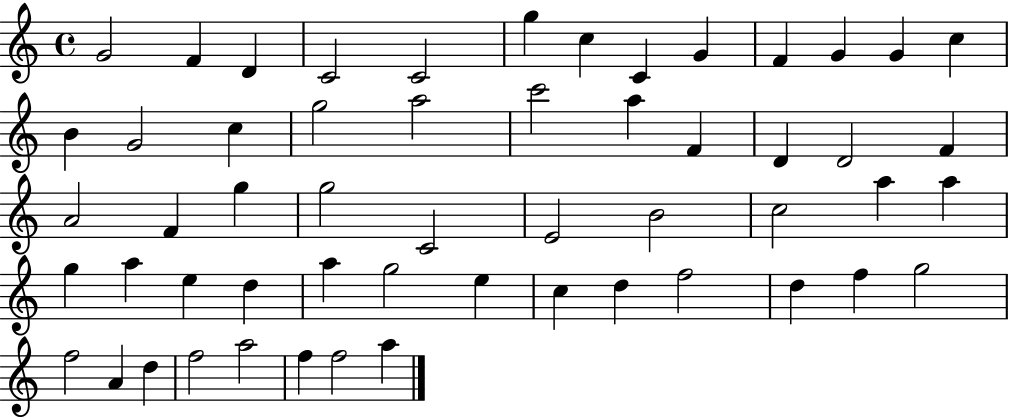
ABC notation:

X:1
T:
M:C
L:1/8
K:C
G4 F2 D2 | C4 C4 | g2 c2 C2 G2 | F2 G2 G2 c2 |
B2 G4 c2 | g4 a4 | c'4 a2 F2 | D2 D4 F2 |
A4 F2 g2 | g4 C4 | E4 B4 | c4 a2 a2 |
g2 a2 e2 d2 | a2 g4 e2 | c2 d2 f4 | d2 f2 g4 |
f4 A2 d2 | f4 a4 | f2 f4 a2 |]